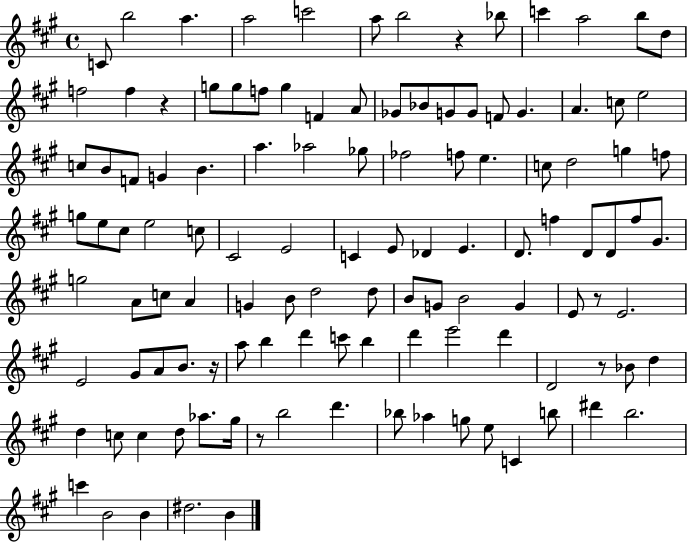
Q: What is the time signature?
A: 4/4